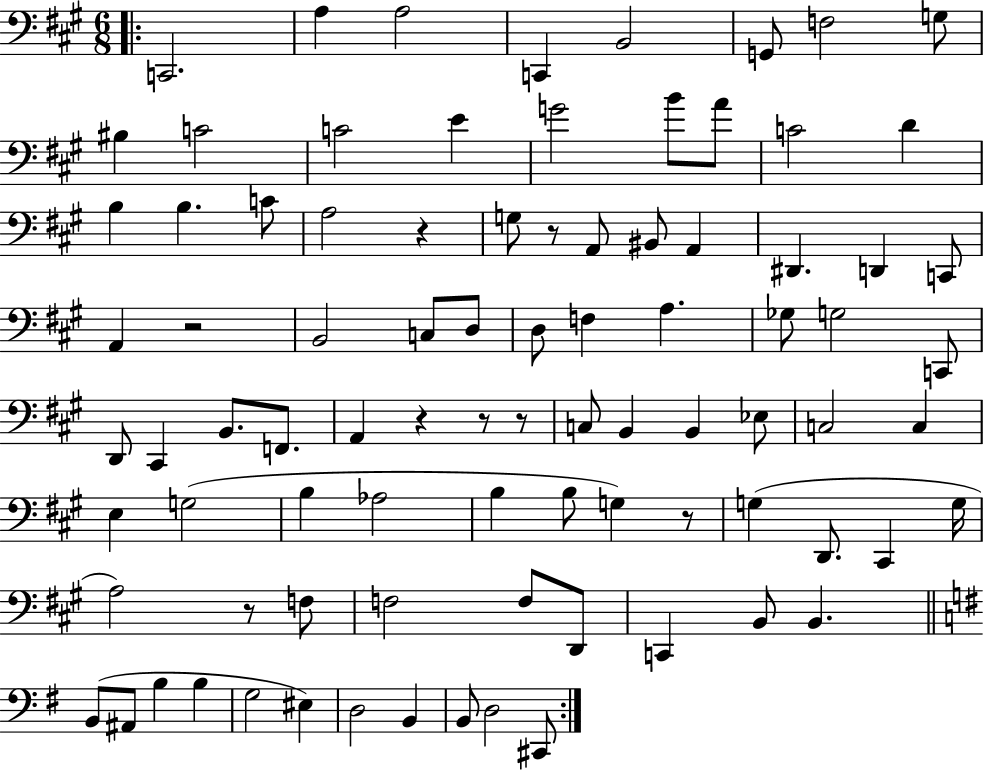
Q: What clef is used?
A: bass